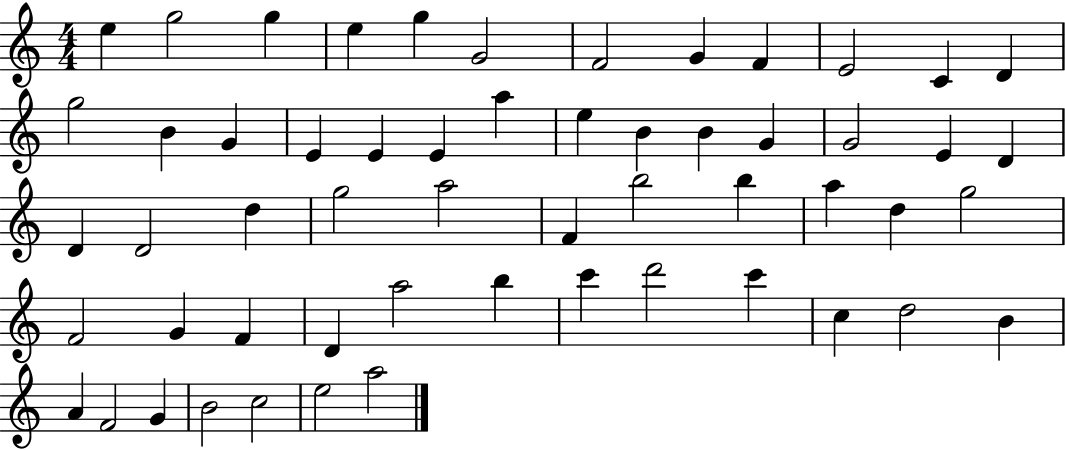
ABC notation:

X:1
T:
M:4/4
L:1/8
K:C
e2 g4 g2 | e2 g2 G4 | F4 G2 F2 | E4 C2 D2 |
g4 B2 G2 | E2 E2 E2 a2 | e2 B2 B2 G2 | G4 E2 D2 |
D2 D4 d2 | g4 a4 | F2 b4 b2 | a2 d2 g4 |
F4 G2 F2 | D2 a4 b2 | c'2 d'4 c'2 | c2 d4 B2 |
A2 F4 G2 | B4 c4 | e4 a4 |]